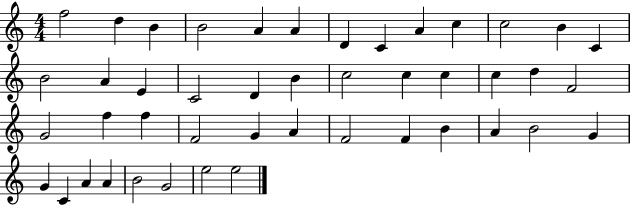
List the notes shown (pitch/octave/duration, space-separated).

F5/h D5/q B4/q B4/h A4/q A4/q D4/q C4/q A4/q C5/q C5/h B4/q C4/q B4/h A4/q E4/q C4/h D4/q B4/q C5/h C5/q C5/q C5/q D5/q F4/h G4/h F5/q F5/q F4/h G4/q A4/q F4/h F4/q B4/q A4/q B4/h G4/q G4/q C4/q A4/q A4/q B4/h G4/h E5/h E5/h